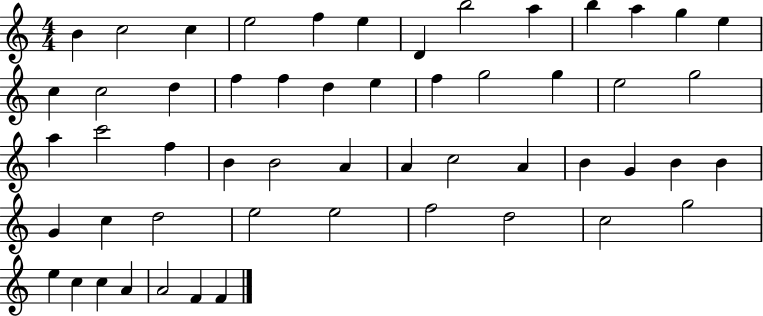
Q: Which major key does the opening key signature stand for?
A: C major